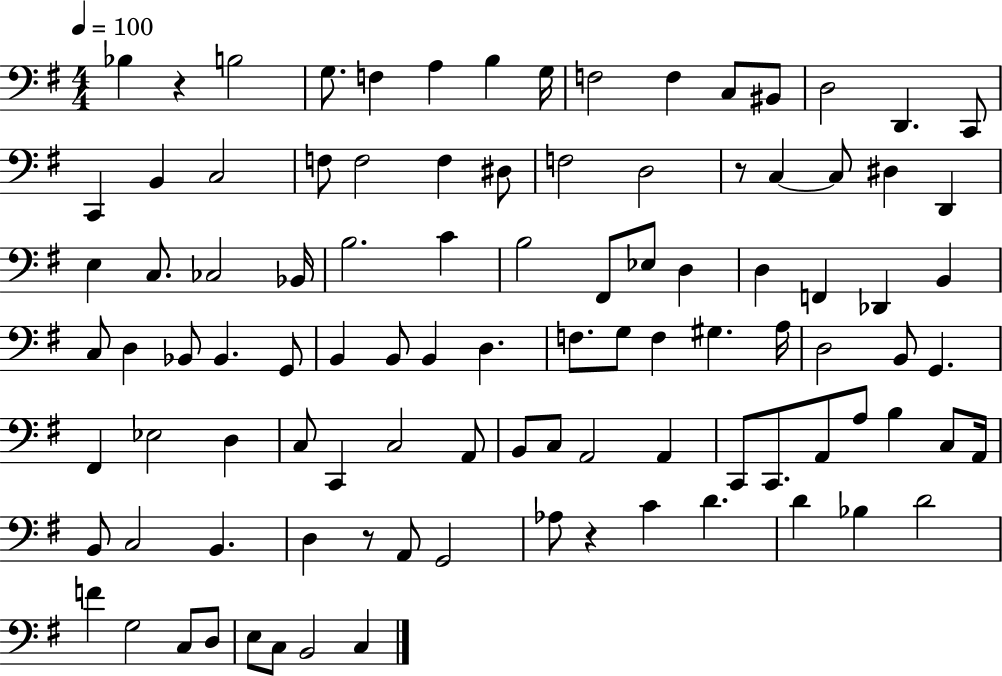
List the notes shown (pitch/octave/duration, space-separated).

Bb3/q R/q B3/h G3/e. F3/q A3/q B3/q G3/s F3/h F3/q C3/e B#2/e D3/h D2/q. C2/e C2/q B2/q C3/h F3/e F3/h F3/q D#3/e F3/h D3/h R/e C3/q C3/e D#3/q D2/q E3/q C3/e. Cb3/h Bb2/s B3/h. C4/q B3/h F#2/e Eb3/e D3/q D3/q F2/q Db2/q B2/q C3/e D3/q Bb2/e Bb2/q. G2/e B2/q B2/e B2/q D3/q. F3/e. G3/e F3/q G#3/q. A3/s D3/h B2/e G2/q. F#2/q Eb3/h D3/q C3/e C2/q C3/h A2/e B2/e C3/e A2/h A2/q C2/e C2/e. A2/e A3/e B3/q C3/e A2/s B2/e C3/h B2/q. D3/q R/e A2/e G2/h Ab3/e R/q C4/q D4/q. D4/q Bb3/q D4/h F4/q G3/h C3/e D3/e E3/e C3/e B2/h C3/q